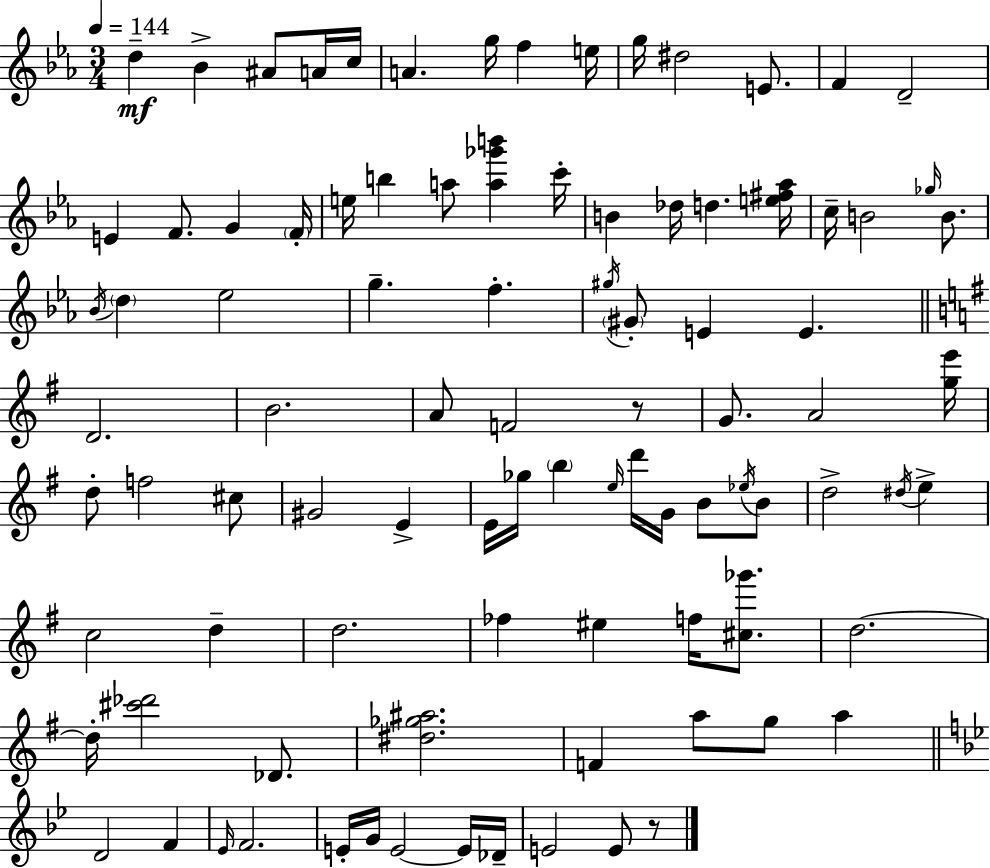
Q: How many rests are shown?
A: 2